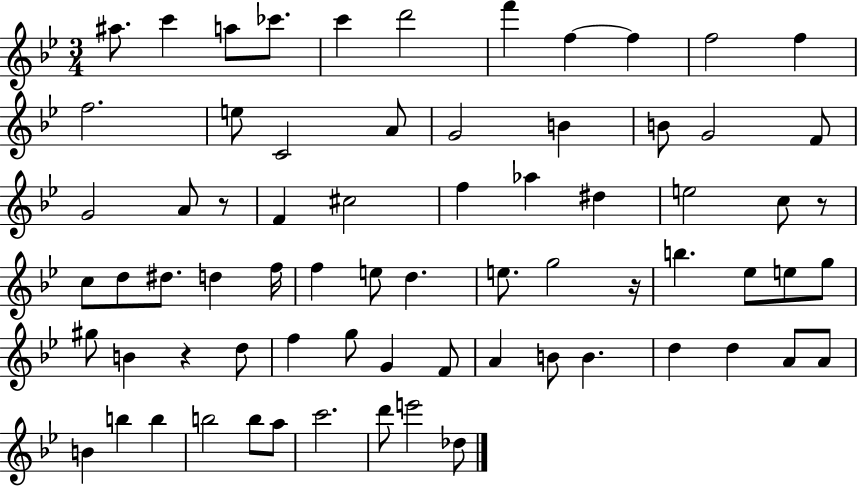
{
  \clef treble
  \numericTimeSignature
  \time 3/4
  \key bes \major
  ais''8. c'''4 a''8 ces'''8. | c'''4 d'''2 | f'''4 f''4~ f''4 | f''2 f''4 | \break f''2. | e''8 c'2 a'8 | g'2 b'4 | b'8 g'2 f'8 | \break g'2 a'8 r8 | f'4 cis''2 | f''4 aes''4 dis''4 | e''2 c''8 r8 | \break c''8 d''8 dis''8. d''4 f''16 | f''4 e''8 d''4. | e''8. g''2 r16 | b''4. ees''8 e''8 g''8 | \break gis''8 b'4 r4 d''8 | f''4 g''8 g'4 f'8 | a'4 b'8 b'4. | d''4 d''4 a'8 a'8 | \break b'4 b''4 b''4 | b''2 b''8 a''8 | c'''2. | d'''8 e'''2 des''8 | \break \bar "|."
}